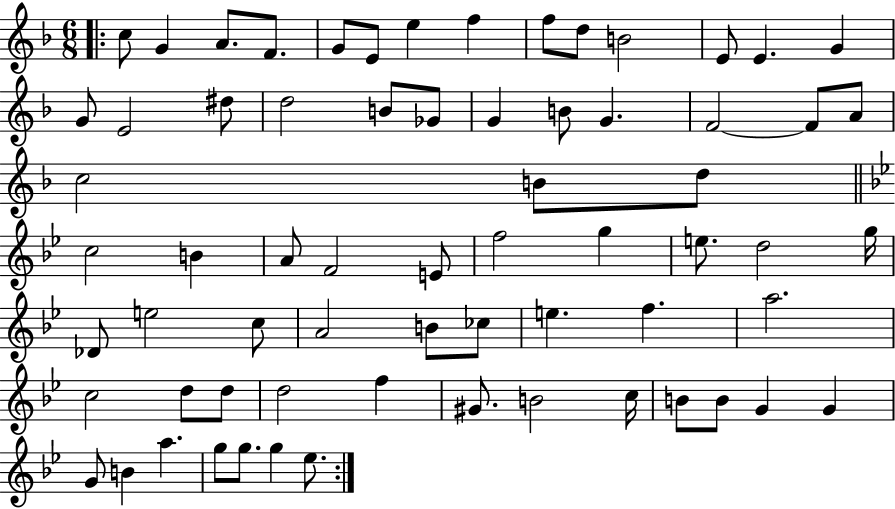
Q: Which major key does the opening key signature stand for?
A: F major